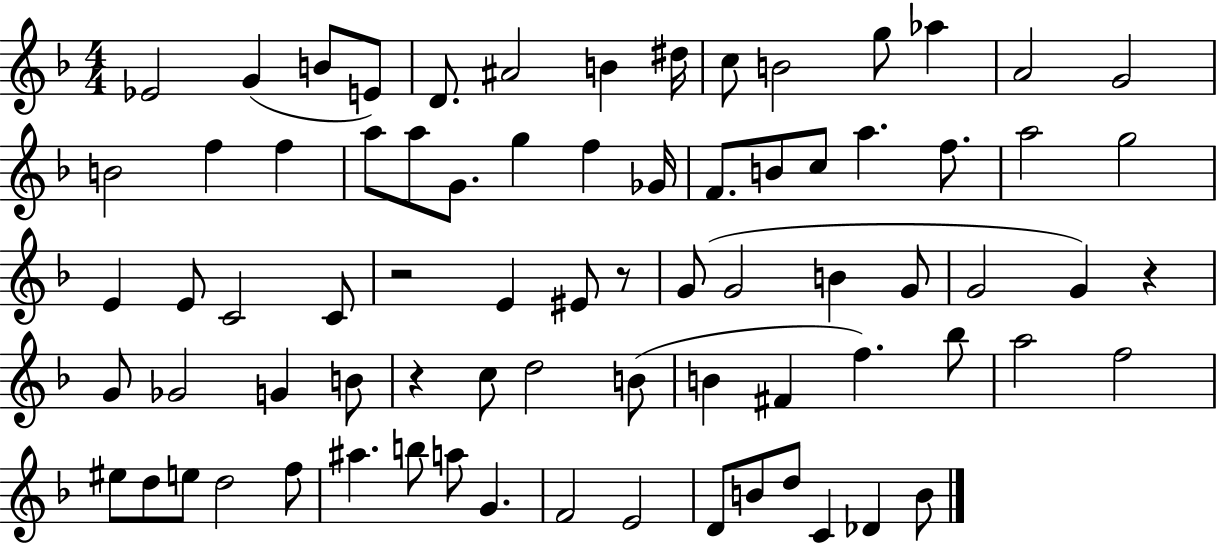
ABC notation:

X:1
T:
M:4/4
L:1/8
K:F
_E4 (G2 =B =E) | D3/2 ^A4 =B2 ^d/2 | c =B4 g _a2 | A4 G4 |
=B4 f2 f2 | a a G3/2 g2 f2 _G/2 | F3/2 =B c a3 f3/2 | a4 g4 |
E2 E C4 C | z4 E2 ^E z | (G G4 =B2 G | G4 G2) z2 |
G _G4 =G2 =B | z2 c d4 (=B | =B2 ^F2 =f3) _b | a4 f4 |
^e d =e d4 f | ^a3 =b =a G3 | F4 E4 | D =B d C2 _D2 =B |]